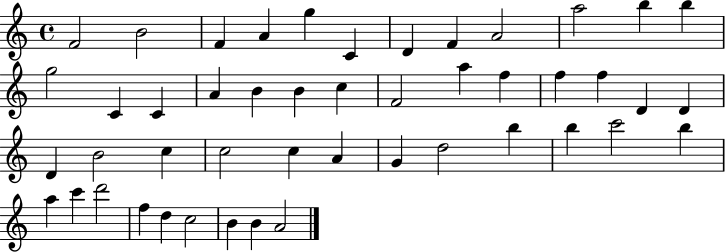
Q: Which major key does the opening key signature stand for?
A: C major